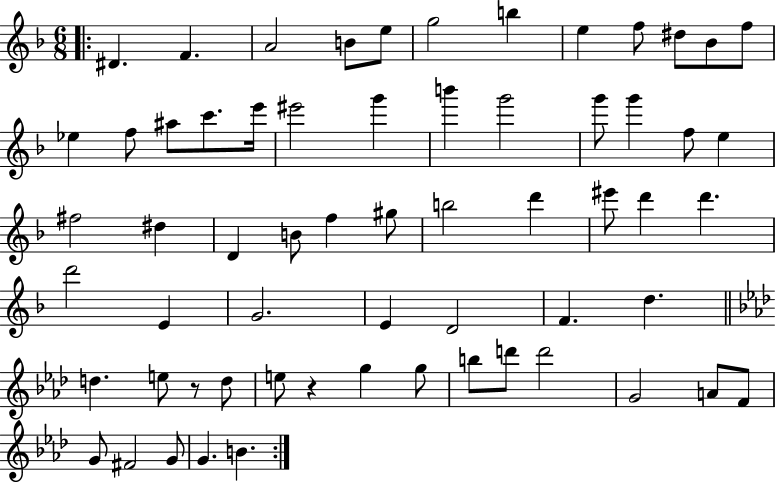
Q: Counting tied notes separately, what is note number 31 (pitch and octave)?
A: G#5